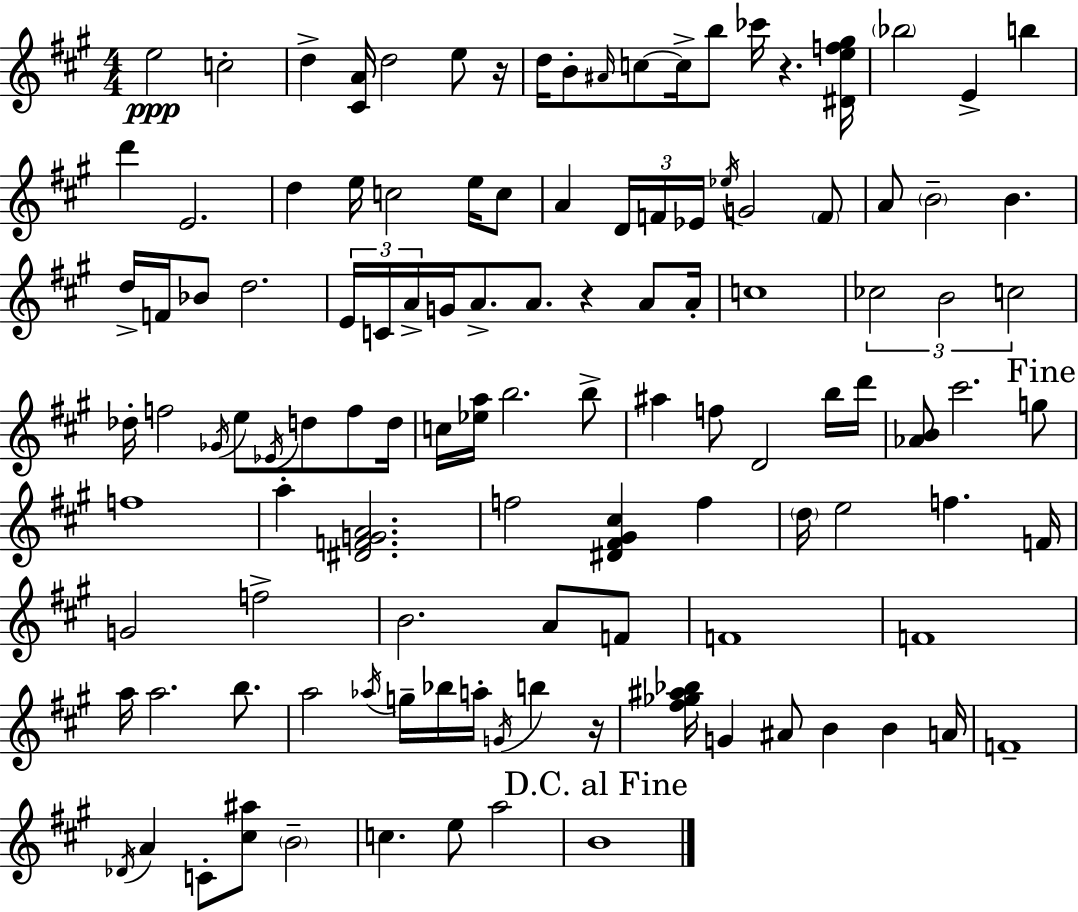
X:1
T:
M:4/4
L:1/8
K:A
!ppp!e4 .=c4 | !accent!d2 [CA]/2 d4 e z/2 | d/2 .B {^A/2} =c- !accent!=c/2 b _c'/2 z3 [^De=fg]/2 | _b4 !accent!E2 =b2 |
d'2 E6 | d2 e/2 =c4 e/2 =c | A2 (3D/2 =F/2 _E/2 {/_e/2} =G4 =F | A !tenuto!B4 B3 |
!accent!d/2 =F/2 _B d6 | (3E/2 =C/2 !accent!A/2 =G/2 !accent!A3/2 A3/2 z2 A .A/2 | =c8 | (3_c4 B4 =c4 |
._d/2 =f4 {/_G/2} e {/_E/2} =d =f =d/2 | =c/2 [_ea]/2 b6 !accent!b | ^a2 =f D4 b/2 d'/2 | [_AB] c'6 =g "^Fine"|
=f8 | .a2 [^D=F=GA]6 | =f4 [^D^FGc]2 =f2 | d/2 e4 =f3 =F/2 |
=G4 !accent!=f4 | B6 A =F | =F8 | =F8 |
a/2 a6 b3/2 | a4 {/_a/2} !tenuto!=g/2 _b/2 .=a/2 {/=G/2} =b2 z/2 | [f_g^a_b]/2 =G2 ^A =B2 =B2 =A/2 | !tenuto!=F8 |
{/_D/2} A2 .=C [^c^a] !tenuto!B4 | =c3 e a4 | B8 "^D.C. al Fine"|]